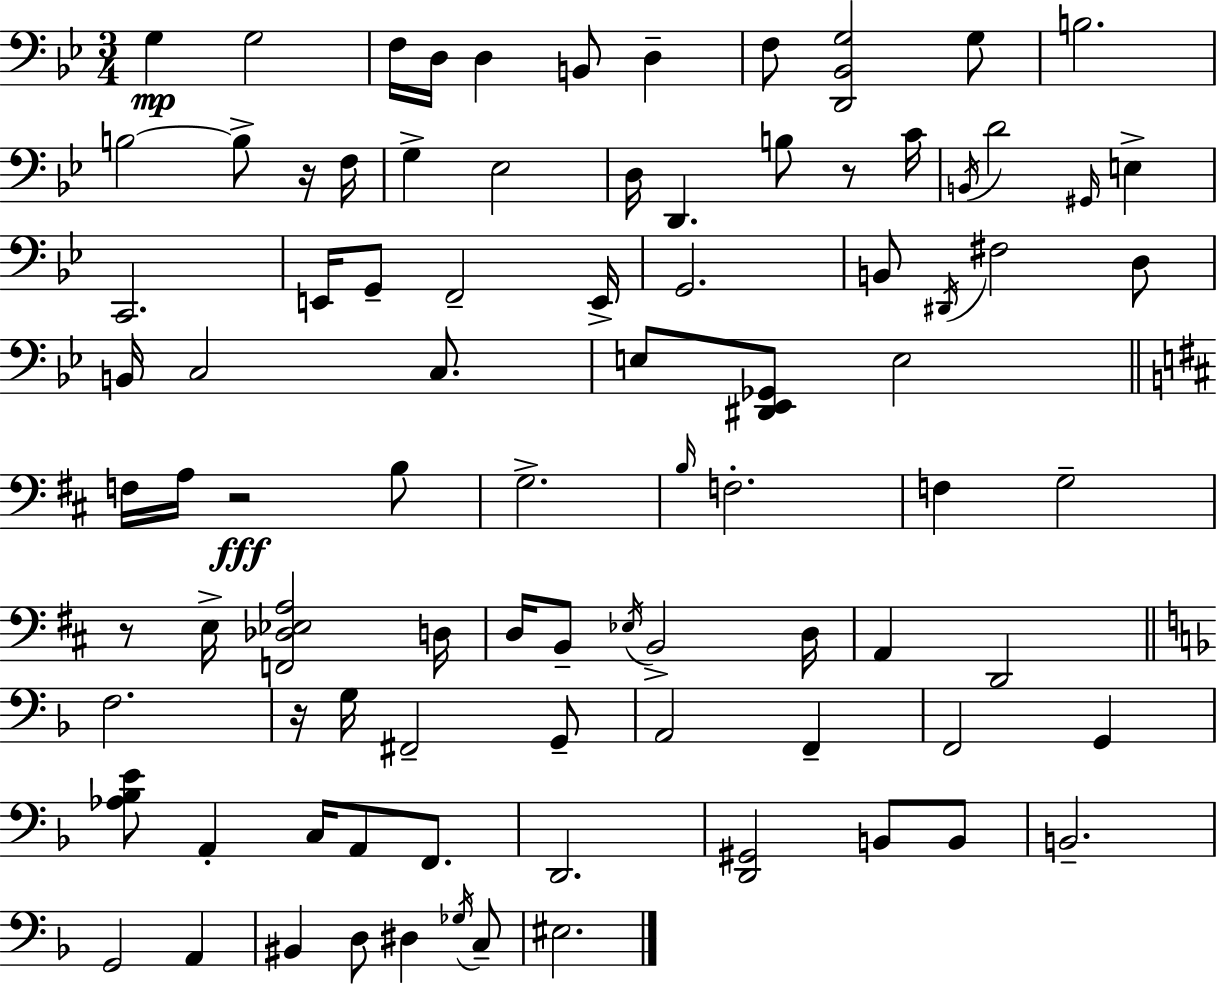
X:1
T:
M:3/4
L:1/8
K:Bb clef=bass
!mp!G,2 G,4 | F,/2 D,/2 D,2 =B,, !tenuto!D,2 | F, [D,,B,,G,]4 G, | =B,6 |
=B,4- !accent!=B, z/2 F,/2 | !accent!G,2 E,4 | D,/2 D,,3 =B, z C/2 | {/=B,,/2} D4 {^G,,/2} !accent!=E,2 |
C,,6 | =E,,/2 !tenuto!G,, !tenuto!F,,4 !accent!=E,,/2 | G,,6 | =B,, {/^D,,/2} ^F,4 =D, |
=B,,/2 C,4 C,3/2 | =E, [^D,,_E,,_G,,] =E,4 ||
K:D clef=bass
=F,/2 A,/2 !fff!z4 B, | !accent!G,6 | {B,/2} .=F,6 | =F,2 !tenuto!G,4 |
z !accent!E,/2 [=F,,_D,_E,A,]4 =D,/2 | D,/2 !tenuto!B,, {/_E,/2} !accent!B,,4 D,/2 | A,,2 D,,4 ||
K:F clef=bass
F,6 | z/2 G,/2 !tenuto!^F,,4 !tenuto!G,, | A,,4 !tenuto!F,,2 | F,,4 G,,2 |
[_A,B,E] .=A,,2 C,/2 =A,, F,,3/2 | D,,6 | [D,,^G,,]4 =B,, =B,, | !tenuto!=B,,6 |
G,,4 A,,2 | ^B,,2 D, ^D,2 {/_G,/2} !tenuto!C, | ^E,6 |]